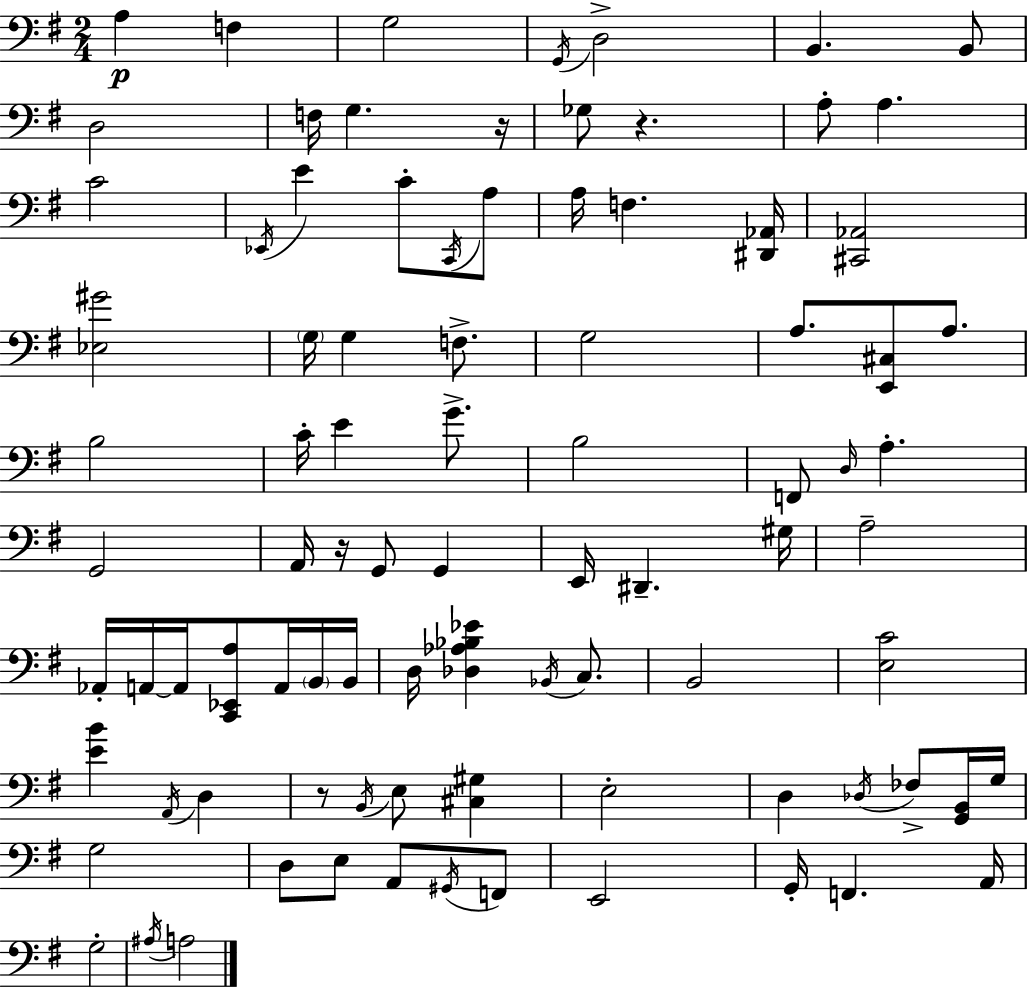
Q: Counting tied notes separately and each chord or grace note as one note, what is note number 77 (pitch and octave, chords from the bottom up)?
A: G#2